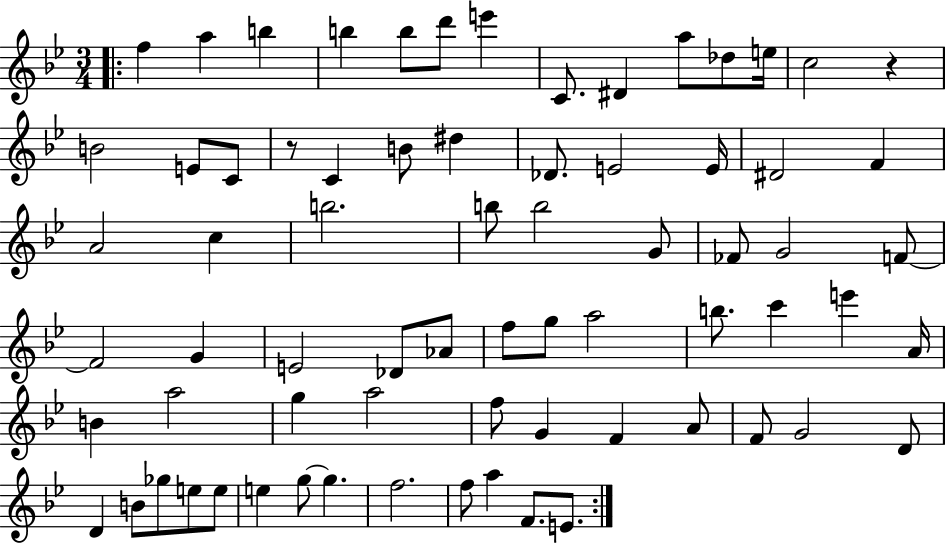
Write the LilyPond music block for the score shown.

{
  \clef treble
  \numericTimeSignature
  \time 3/4
  \key bes \major
  \repeat volta 2 { \bar ".|:" f''4 a''4 b''4 | b''4 b''8 d'''8 e'''4 | c'8. dis'4 a''8 des''8 e''16 | c''2 r4 | \break b'2 e'8 c'8 | r8 c'4 b'8 dis''4 | des'8. e'2 e'16 | dis'2 f'4 | \break a'2 c''4 | b''2. | b''8 b''2 g'8 | fes'8 g'2 f'8~ | \break f'2 g'4 | e'2 des'8 aes'8 | f''8 g''8 a''2 | b''8. c'''4 e'''4 a'16 | \break b'4 a''2 | g''4 a''2 | f''8 g'4 f'4 a'8 | f'8 g'2 d'8 | \break d'4 b'8 ges''8 e''8 e''8 | e''4 g''8~ g''4. | f''2. | f''8 a''4 f'8. e'8. | \break }
}